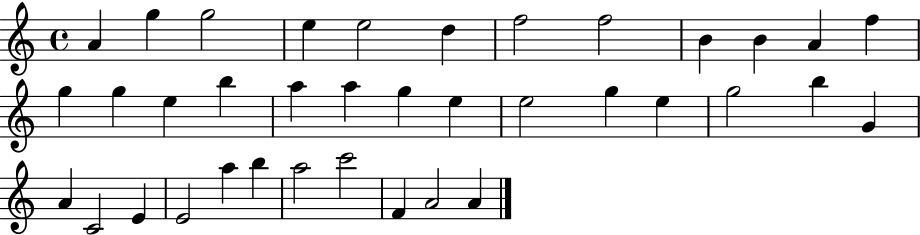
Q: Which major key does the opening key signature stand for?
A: C major